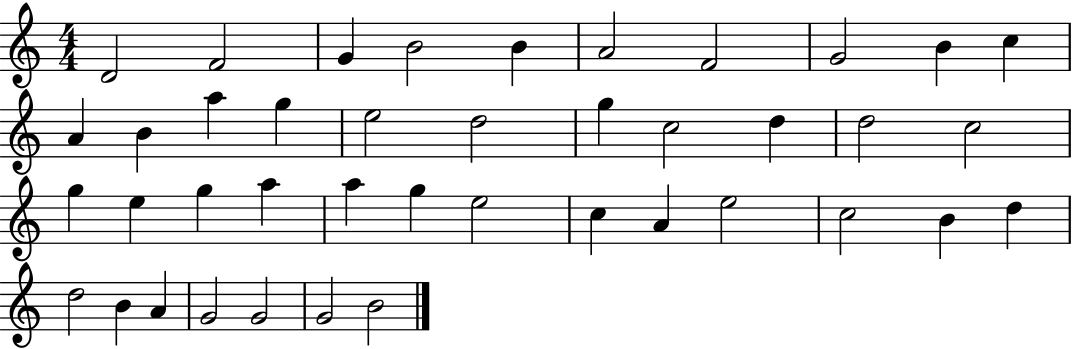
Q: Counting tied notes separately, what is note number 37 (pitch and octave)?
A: A4